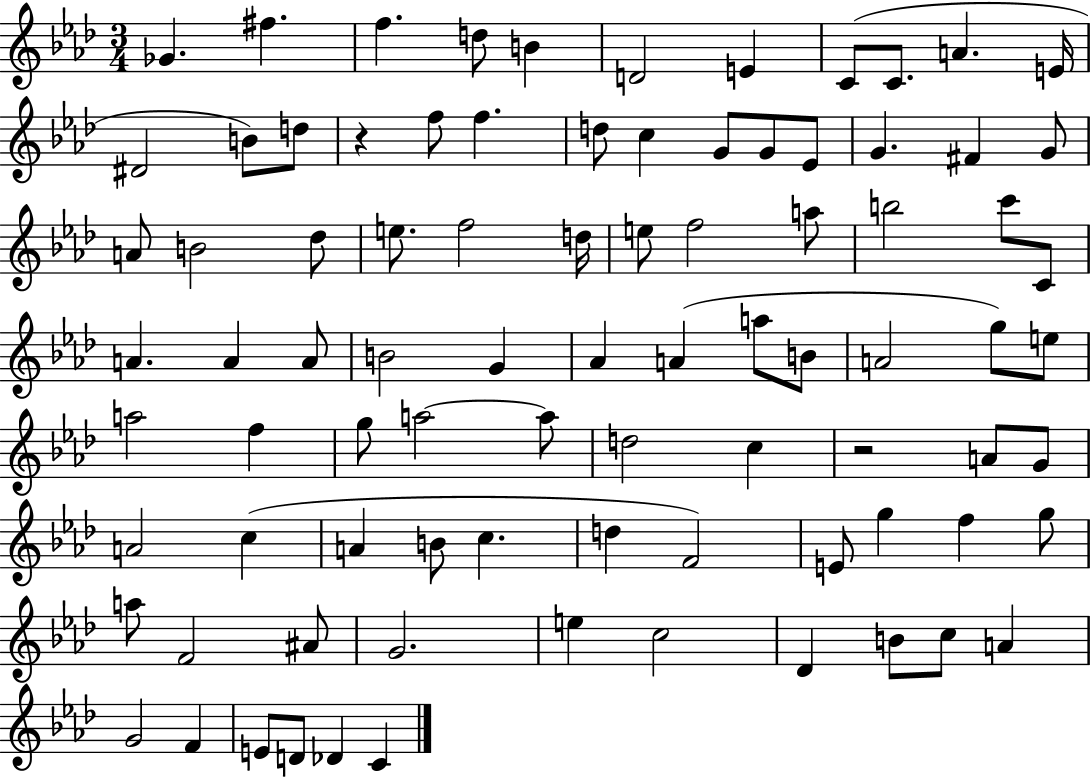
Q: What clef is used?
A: treble